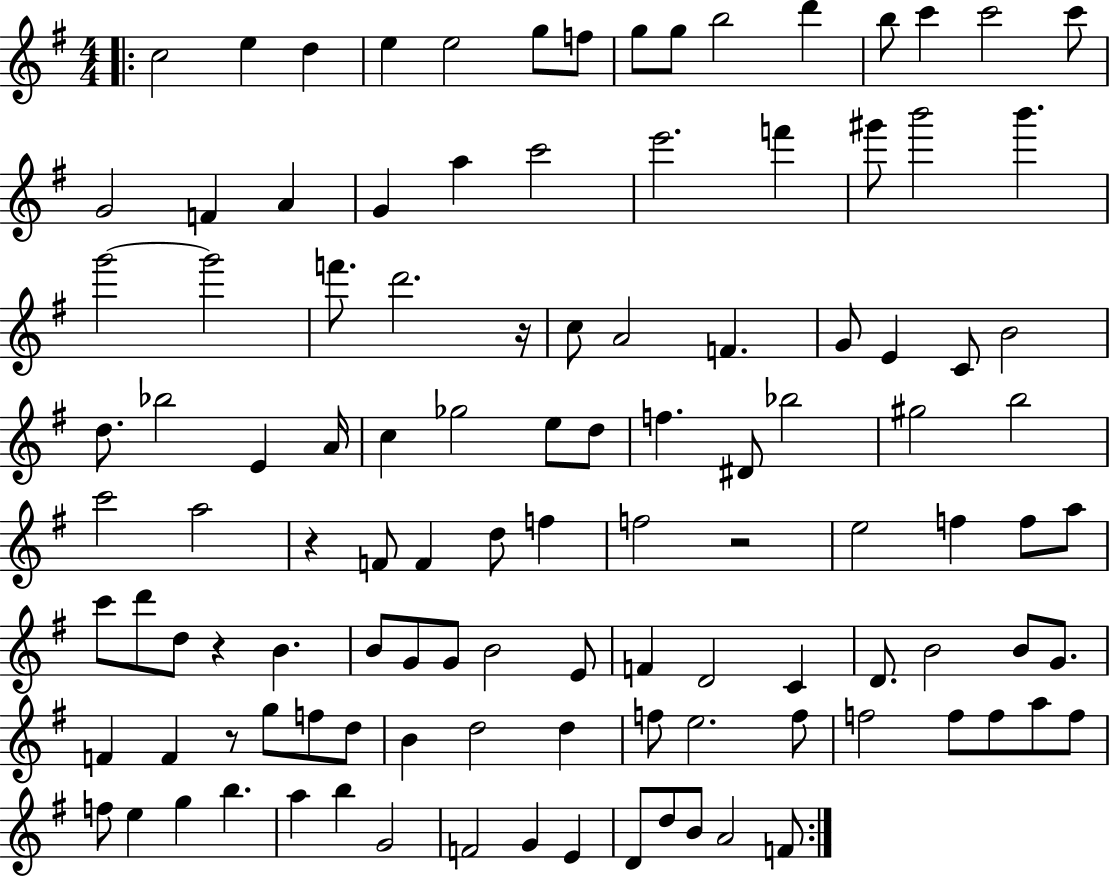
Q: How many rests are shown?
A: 5